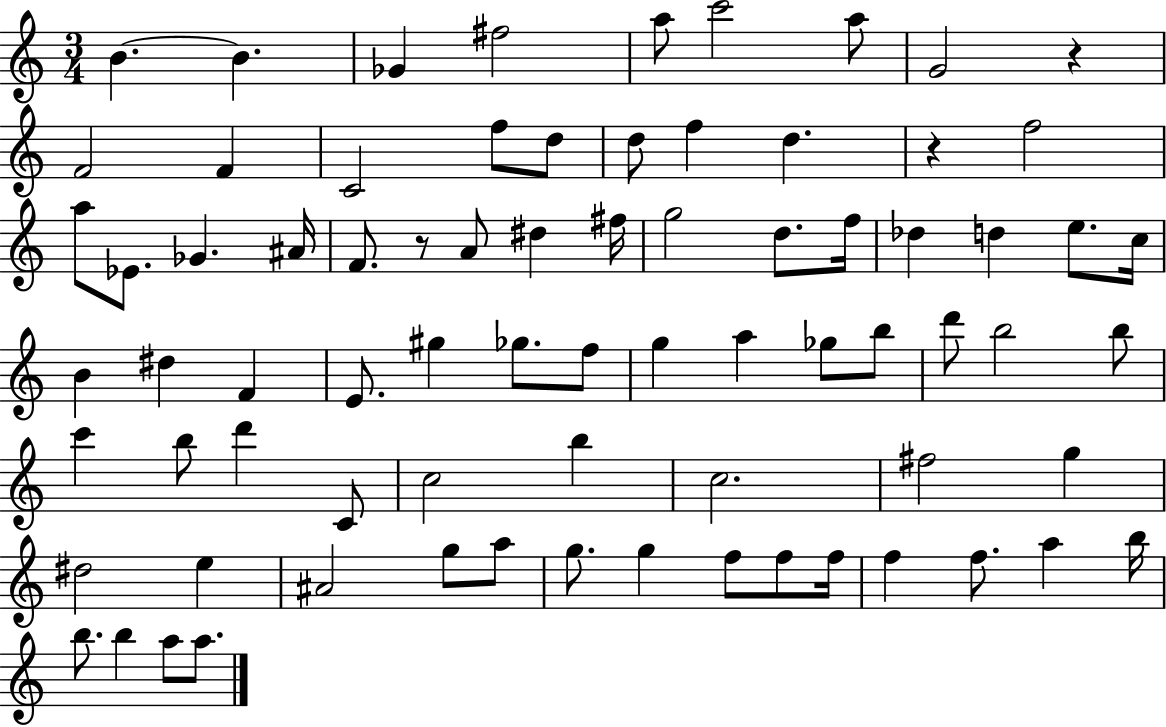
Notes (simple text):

B4/q. B4/q. Gb4/q F#5/h A5/e C6/h A5/e G4/h R/q F4/h F4/q C4/h F5/e D5/e D5/e F5/q D5/q. R/q F5/h A5/e Eb4/e. Gb4/q. A#4/s F4/e. R/e A4/e D#5/q F#5/s G5/h D5/e. F5/s Db5/q D5/q E5/e. C5/s B4/q D#5/q F4/q E4/e. G#5/q Gb5/e. F5/e G5/q A5/q Gb5/e B5/e D6/e B5/h B5/e C6/q B5/e D6/q C4/e C5/h B5/q C5/h. F#5/h G5/q D#5/h E5/q A#4/h G5/e A5/e G5/e. G5/q F5/e F5/e F5/s F5/q F5/e. A5/q B5/s B5/e. B5/q A5/e A5/e.